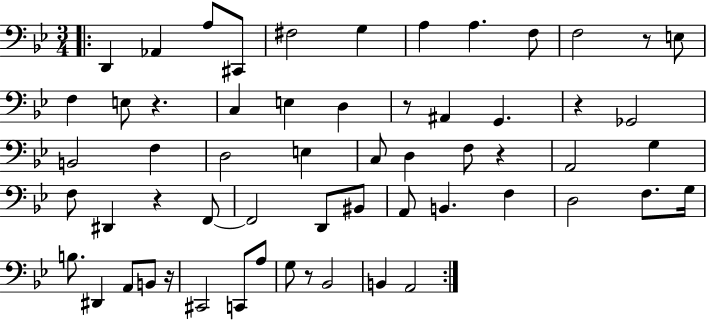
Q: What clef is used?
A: bass